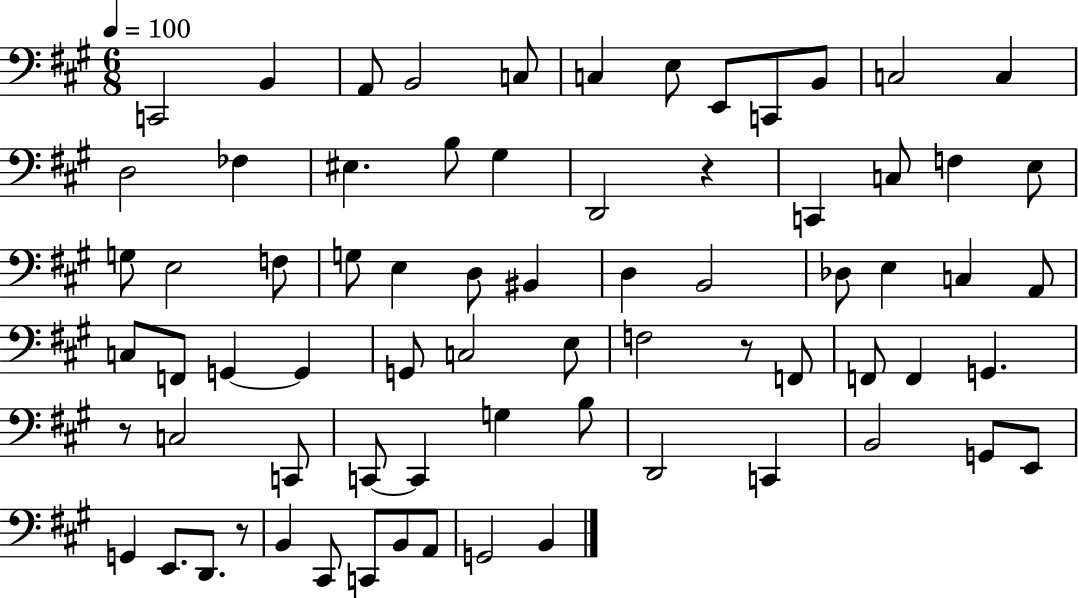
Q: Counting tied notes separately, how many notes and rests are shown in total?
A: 72